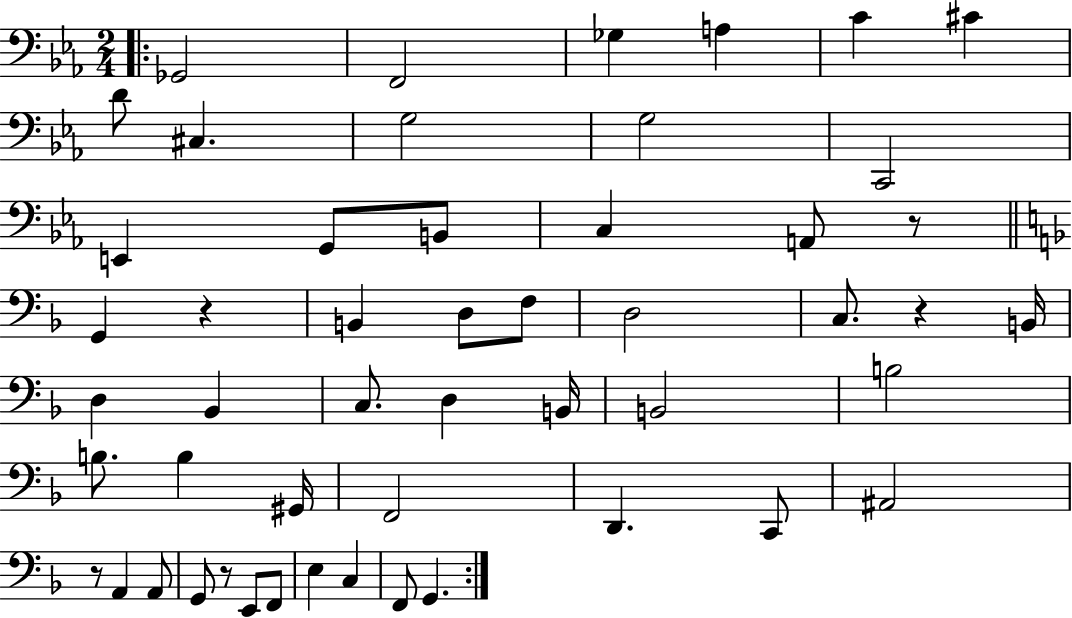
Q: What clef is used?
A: bass